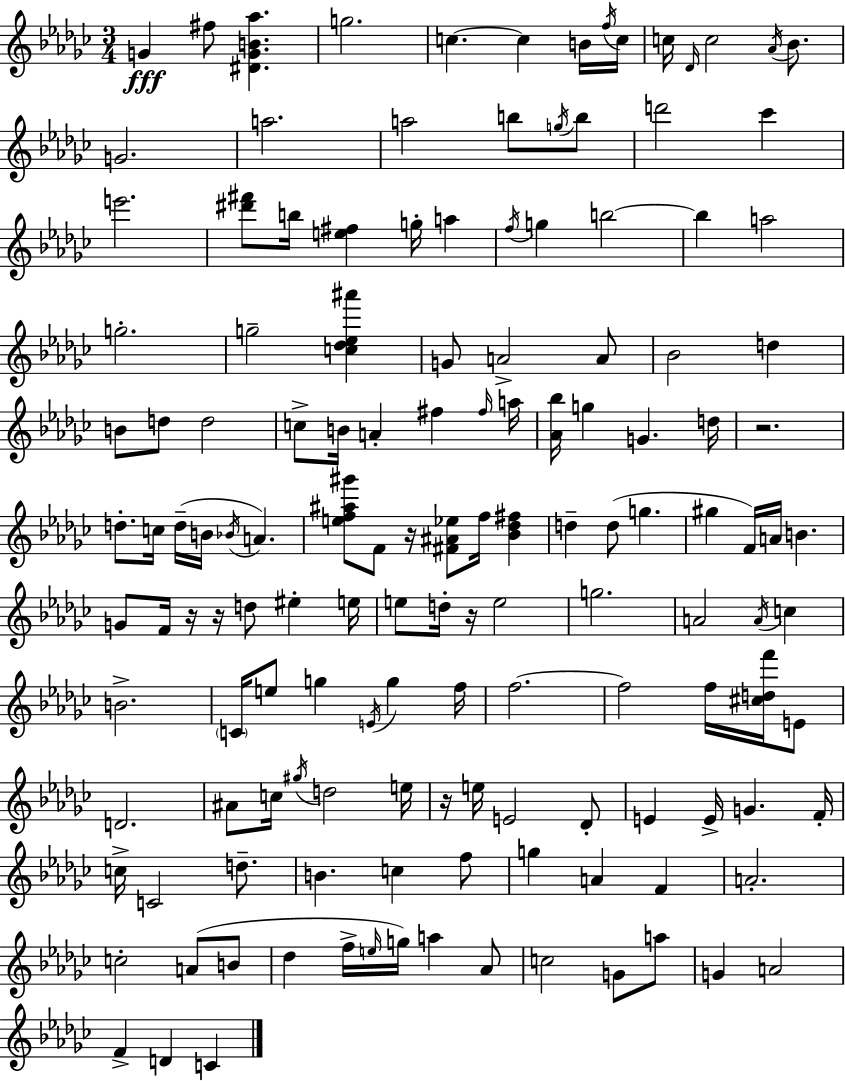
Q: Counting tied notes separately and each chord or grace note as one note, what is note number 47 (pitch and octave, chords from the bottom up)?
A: A4